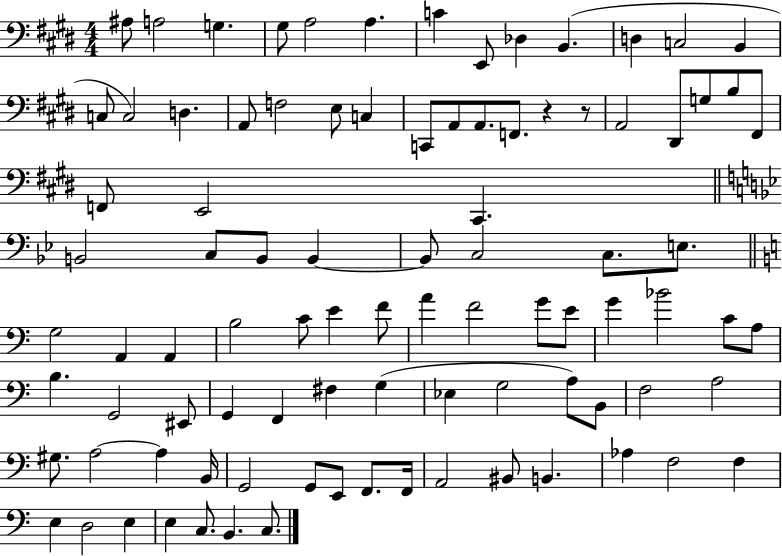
A#3/e A3/h G3/q. G#3/e A3/h A3/q. C4/q E2/e Db3/q B2/q. D3/q C3/h B2/q C3/e C3/h D3/q. A2/e F3/h E3/e C3/q C2/e A2/e A2/e. F2/e. R/q R/e A2/h D#2/e G3/e B3/e F#2/e F2/e E2/h C#2/q. B2/h C3/e B2/e B2/q B2/e C3/h C3/e. E3/e. G3/h A2/q A2/q B3/h C4/e E4/q F4/e A4/q F4/h G4/e E4/e G4/q Bb4/h C4/e A3/e B3/q. G2/h E#2/e G2/q F2/q F#3/q G3/q Eb3/q G3/h A3/e B2/e F3/h A3/h G#3/e. A3/h A3/q B2/s G2/h G2/e E2/e F2/e. F2/s A2/h B#2/e B2/q. Ab3/q F3/h F3/q E3/q D3/h E3/q E3/q C3/e. B2/q. C3/e.